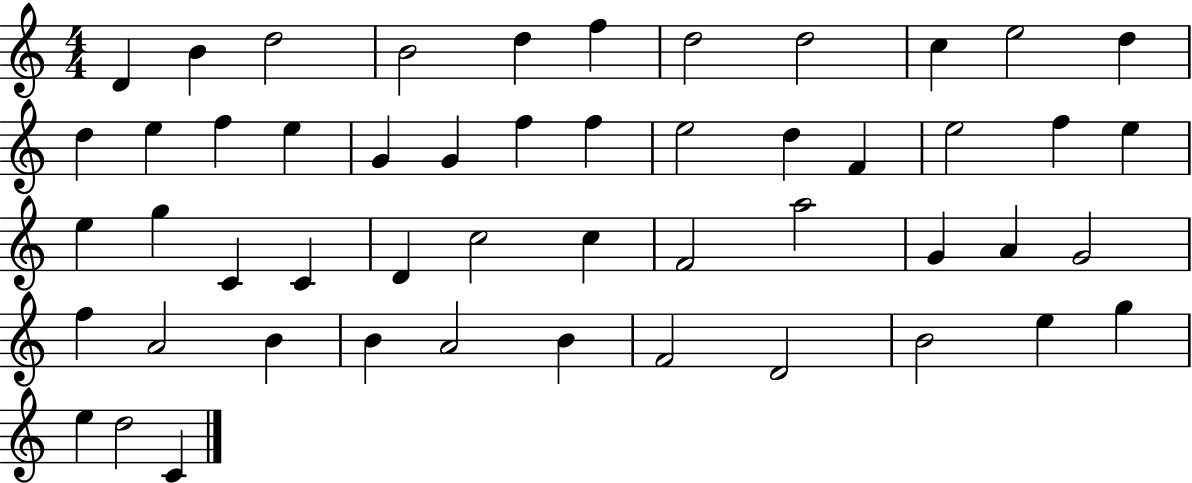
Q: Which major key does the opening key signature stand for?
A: C major